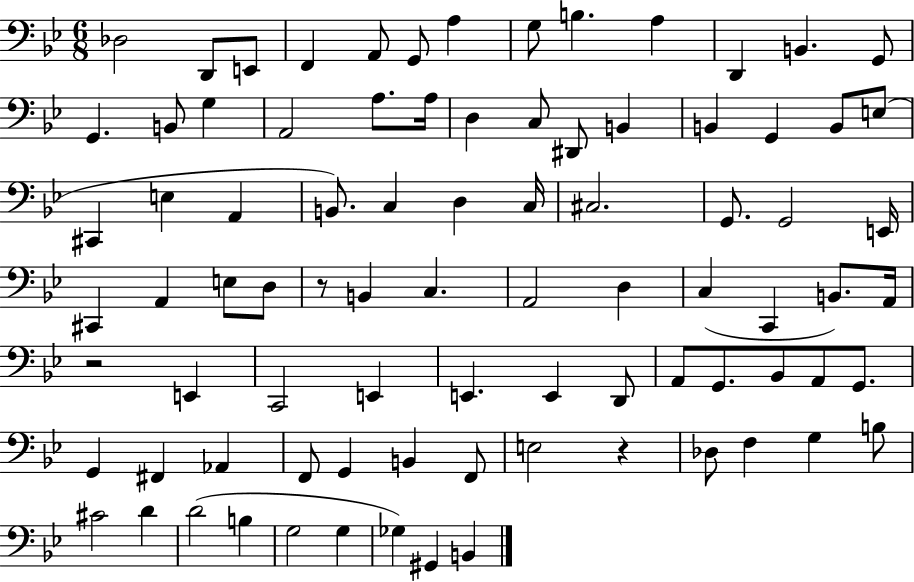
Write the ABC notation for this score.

X:1
T:
M:6/8
L:1/8
K:Bb clef=bass
_D,4 =D,, =E,, | F,,2 A,, G,, A,2 | G, =B,3 A,2 | D,,2 =B,,3 G,, |
G,,3 =B,, G,2 | A,,4 A,3/2 A,/2 | D,2 C, ^D,, =B,,2 | =B,,2 G,,2 =B,, (=E, |
^C,,2 =E,2 A,,2 | =B,,3/2) C,2 D,2 C,/2 | ^C,6 | G,,3/2 G,,4 =E,,/2 |
^C,,2 A,,2 =E, D, | z =B,,2 C,3 | A,,4 D,2 | (C,2 C,,2 =B,,3/2) A,,/2 |
z4 =E,,2 | C,,4 =E,,2 | =E,,3 =E,,2 D,, | A,, G,,3/2 B,, A,, G,,3/2 |
G,,2 ^F,,2 _A,,2 | F,, G,,2 =B,,2 F,, | =E,4 z2 | _D, F,2 G,2 =B, |
^C4 D2 | (D4 =B,2 | G,4 G,2 | _G,2) ^G,,2 =B,,2 |]